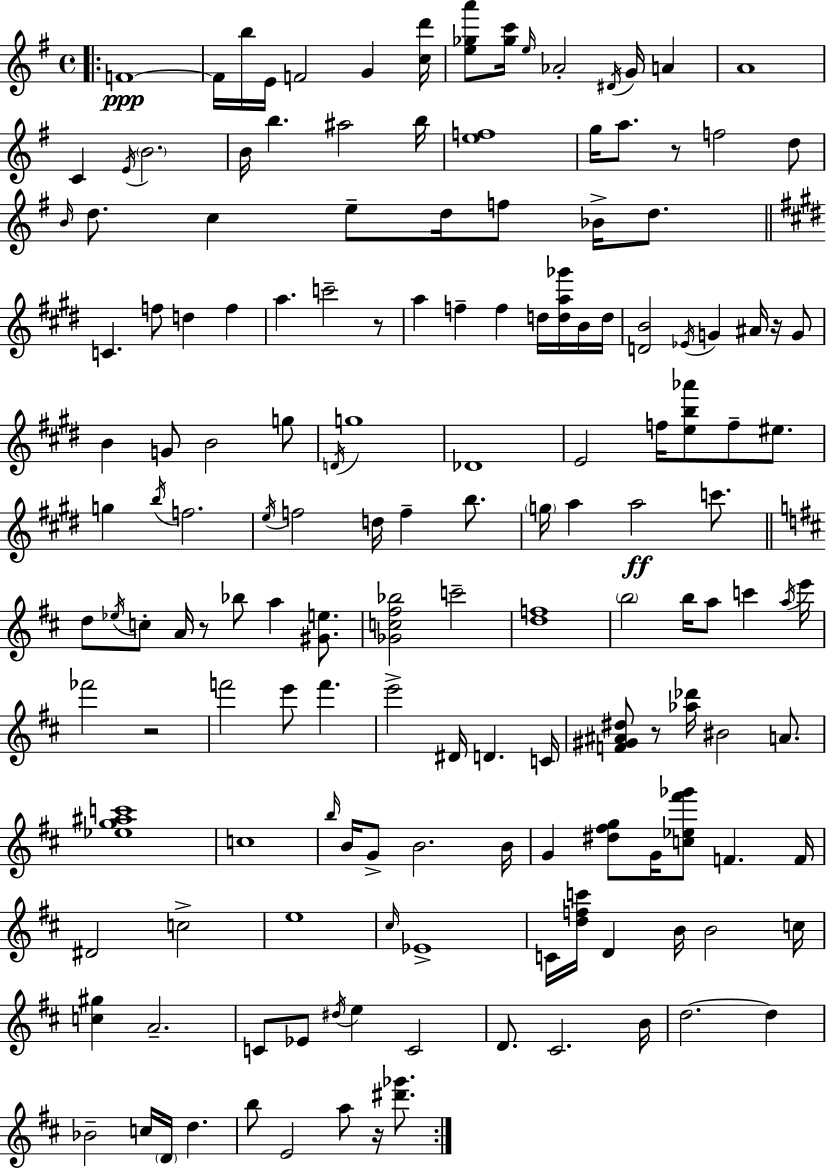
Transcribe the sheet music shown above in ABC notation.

X:1
T:
M:C
L:1/8
K:Em
|: !ppp!=F8- | =F/2 b/2 E/2 =F4 G2 [cd']/2 | [e_ga'] [_gc']/2 {e/2} ._A4 {/^D/2} =G/2 =A2 | A8 |
C2 {/E/2} B6 | B/2 b3 ^a4 b/2 | [e=f]8 | g/2 a3/2 z =f4 d |
{B/2} d3/2 c2 !tenuto!e d/2 =f !accent!_B/2 d3/2 ||
K:E
=C3 =f =d2 =f2 | a3 !tenuto!=c'4 z | a2 !tenuto!=f2 =f2 =d/2 [=da_g']/2 B/2 =d/2 | [=DB]4 {/_E/2} =G2 ^A/2 z/2 =G |
B2 =G B4 =g | {/=D/2} =g8 | _D8 | E4 =f/2 [eb_a'] !tenuto!=f ^e3/2 |
=g2 {/b/2} =f6 | {/e/2} =f4 =d/2 !tenuto!=f2 b3/2 | =g/2 a2 !ff!a4 =c'3/2 ||
K:Bm
d {/_e/2} .=c A/2 z _b a2 [^G=e]3/2 | [_G=cf_b]4 !tenuto!=c'4 | [d=f]8 | b4 b/2 a =c'2 {/a/2} e'/2 |
_f'4 z4 | =f'4 e' =f'3 | !accent!e'4 ^D/2 =D3 =C/2 | [=F^G^A^d] z [_a_d']/2 ^B4 =A3/2 |
[_eg^a=c']8 | =c8 | {b/2} B/2 !accent!G B6 B/2 | G2 [^dfg] G/2 [=c_ef'_g'] =F3 =F/2 |
^D4 !accent!=c4 | e8 | {c/2} !accent!_E8 | =C/2 [d=f=c']/2 D2 B/2 B4 =c/2 |
[=c^g]2 !tenuto!A6 | =C _E {/^d/2} =e2 =C4 | D3/2 C6 B/2 | d6- d2 |
!tenuto!_B4 =c/2 D/2 d3 | b E4 a z/2 [^d'_g']3/2 :|